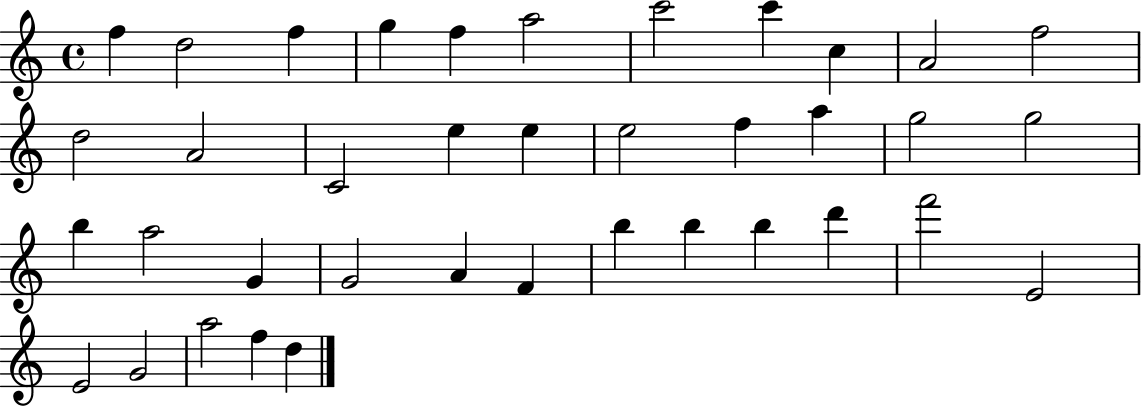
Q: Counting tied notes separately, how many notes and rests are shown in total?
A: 38